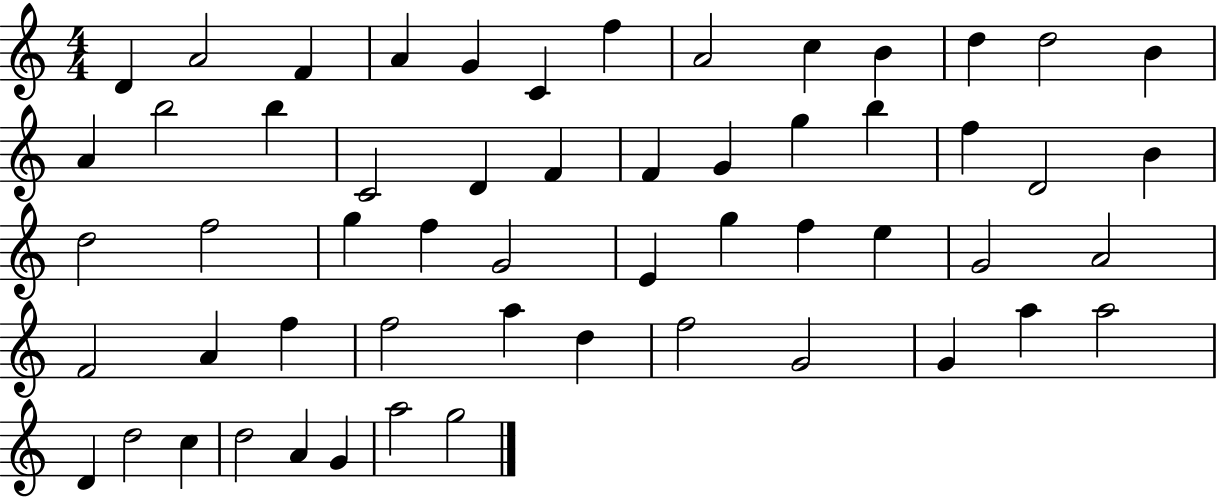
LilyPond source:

{
  \clef treble
  \numericTimeSignature
  \time 4/4
  \key c \major
  d'4 a'2 f'4 | a'4 g'4 c'4 f''4 | a'2 c''4 b'4 | d''4 d''2 b'4 | \break a'4 b''2 b''4 | c'2 d'4 f'4 | f'4 g'4 g''4 b''4 | f''4 d'2 b'4 | \break d''2 f''2 | g''4 f''4 g'2 | e'4 g''4 f''4 e''4 | g'2 a'2 | \break f'2 a'4 f''4 | f''2 a''4 d''4 | f''2 g'2 | g'4 a''4 a''2 | \break d'4 d''2 c''4 | d''2 a'4 g'4 | a''2 g''2 | \bar "|."
}